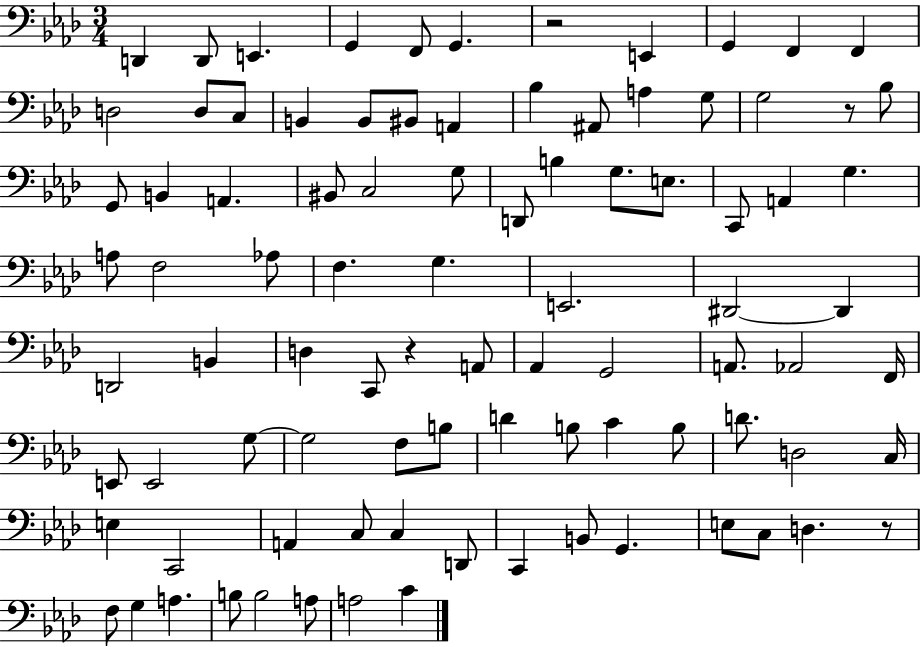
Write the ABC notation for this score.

X:1
T:
M:3/4
L:1/8
K:Ab clef=bass
=D,,2 =D,, =E,,3 | G,,2 F,, G,,3 | z4 =E,,2 | G,,2 F,,2 F,,2 |
=D,4 =D, C, | =B,,2 =B,, ^B,, =A,,2 | B,2 ^A,, =A,2 G, | G,4 z B, |
G,, =B,,2 =A,,3 | ^B,, C,4 G, | =D,, =B,2 G,3/2 =E,3/2 | C,, =A,,2 G,3 |
=A, F,4 _A, | F,3 G,3 | =E,,6 | ^D,,4- ^D,,2 |
=D,,4 =B,,2 | =D,2 C,, z2 =A,, | A,,2 G,,4 | =A,,3/2 _A,,4 F,,/2 |
=E,, =E,,4 G,- | G,4 F, =B, | =D2 =B, C2 =B, | =D3/2 =D,4 C,/2 |
=E,2 C,,4 | =A,,2 C, C,2 =D,, | C,,2 =B,, G,,3 | =E, C, =D,3 z |
F, G,2 =A,3 | =B, =B,4 =A, | =A,4 C2 |]